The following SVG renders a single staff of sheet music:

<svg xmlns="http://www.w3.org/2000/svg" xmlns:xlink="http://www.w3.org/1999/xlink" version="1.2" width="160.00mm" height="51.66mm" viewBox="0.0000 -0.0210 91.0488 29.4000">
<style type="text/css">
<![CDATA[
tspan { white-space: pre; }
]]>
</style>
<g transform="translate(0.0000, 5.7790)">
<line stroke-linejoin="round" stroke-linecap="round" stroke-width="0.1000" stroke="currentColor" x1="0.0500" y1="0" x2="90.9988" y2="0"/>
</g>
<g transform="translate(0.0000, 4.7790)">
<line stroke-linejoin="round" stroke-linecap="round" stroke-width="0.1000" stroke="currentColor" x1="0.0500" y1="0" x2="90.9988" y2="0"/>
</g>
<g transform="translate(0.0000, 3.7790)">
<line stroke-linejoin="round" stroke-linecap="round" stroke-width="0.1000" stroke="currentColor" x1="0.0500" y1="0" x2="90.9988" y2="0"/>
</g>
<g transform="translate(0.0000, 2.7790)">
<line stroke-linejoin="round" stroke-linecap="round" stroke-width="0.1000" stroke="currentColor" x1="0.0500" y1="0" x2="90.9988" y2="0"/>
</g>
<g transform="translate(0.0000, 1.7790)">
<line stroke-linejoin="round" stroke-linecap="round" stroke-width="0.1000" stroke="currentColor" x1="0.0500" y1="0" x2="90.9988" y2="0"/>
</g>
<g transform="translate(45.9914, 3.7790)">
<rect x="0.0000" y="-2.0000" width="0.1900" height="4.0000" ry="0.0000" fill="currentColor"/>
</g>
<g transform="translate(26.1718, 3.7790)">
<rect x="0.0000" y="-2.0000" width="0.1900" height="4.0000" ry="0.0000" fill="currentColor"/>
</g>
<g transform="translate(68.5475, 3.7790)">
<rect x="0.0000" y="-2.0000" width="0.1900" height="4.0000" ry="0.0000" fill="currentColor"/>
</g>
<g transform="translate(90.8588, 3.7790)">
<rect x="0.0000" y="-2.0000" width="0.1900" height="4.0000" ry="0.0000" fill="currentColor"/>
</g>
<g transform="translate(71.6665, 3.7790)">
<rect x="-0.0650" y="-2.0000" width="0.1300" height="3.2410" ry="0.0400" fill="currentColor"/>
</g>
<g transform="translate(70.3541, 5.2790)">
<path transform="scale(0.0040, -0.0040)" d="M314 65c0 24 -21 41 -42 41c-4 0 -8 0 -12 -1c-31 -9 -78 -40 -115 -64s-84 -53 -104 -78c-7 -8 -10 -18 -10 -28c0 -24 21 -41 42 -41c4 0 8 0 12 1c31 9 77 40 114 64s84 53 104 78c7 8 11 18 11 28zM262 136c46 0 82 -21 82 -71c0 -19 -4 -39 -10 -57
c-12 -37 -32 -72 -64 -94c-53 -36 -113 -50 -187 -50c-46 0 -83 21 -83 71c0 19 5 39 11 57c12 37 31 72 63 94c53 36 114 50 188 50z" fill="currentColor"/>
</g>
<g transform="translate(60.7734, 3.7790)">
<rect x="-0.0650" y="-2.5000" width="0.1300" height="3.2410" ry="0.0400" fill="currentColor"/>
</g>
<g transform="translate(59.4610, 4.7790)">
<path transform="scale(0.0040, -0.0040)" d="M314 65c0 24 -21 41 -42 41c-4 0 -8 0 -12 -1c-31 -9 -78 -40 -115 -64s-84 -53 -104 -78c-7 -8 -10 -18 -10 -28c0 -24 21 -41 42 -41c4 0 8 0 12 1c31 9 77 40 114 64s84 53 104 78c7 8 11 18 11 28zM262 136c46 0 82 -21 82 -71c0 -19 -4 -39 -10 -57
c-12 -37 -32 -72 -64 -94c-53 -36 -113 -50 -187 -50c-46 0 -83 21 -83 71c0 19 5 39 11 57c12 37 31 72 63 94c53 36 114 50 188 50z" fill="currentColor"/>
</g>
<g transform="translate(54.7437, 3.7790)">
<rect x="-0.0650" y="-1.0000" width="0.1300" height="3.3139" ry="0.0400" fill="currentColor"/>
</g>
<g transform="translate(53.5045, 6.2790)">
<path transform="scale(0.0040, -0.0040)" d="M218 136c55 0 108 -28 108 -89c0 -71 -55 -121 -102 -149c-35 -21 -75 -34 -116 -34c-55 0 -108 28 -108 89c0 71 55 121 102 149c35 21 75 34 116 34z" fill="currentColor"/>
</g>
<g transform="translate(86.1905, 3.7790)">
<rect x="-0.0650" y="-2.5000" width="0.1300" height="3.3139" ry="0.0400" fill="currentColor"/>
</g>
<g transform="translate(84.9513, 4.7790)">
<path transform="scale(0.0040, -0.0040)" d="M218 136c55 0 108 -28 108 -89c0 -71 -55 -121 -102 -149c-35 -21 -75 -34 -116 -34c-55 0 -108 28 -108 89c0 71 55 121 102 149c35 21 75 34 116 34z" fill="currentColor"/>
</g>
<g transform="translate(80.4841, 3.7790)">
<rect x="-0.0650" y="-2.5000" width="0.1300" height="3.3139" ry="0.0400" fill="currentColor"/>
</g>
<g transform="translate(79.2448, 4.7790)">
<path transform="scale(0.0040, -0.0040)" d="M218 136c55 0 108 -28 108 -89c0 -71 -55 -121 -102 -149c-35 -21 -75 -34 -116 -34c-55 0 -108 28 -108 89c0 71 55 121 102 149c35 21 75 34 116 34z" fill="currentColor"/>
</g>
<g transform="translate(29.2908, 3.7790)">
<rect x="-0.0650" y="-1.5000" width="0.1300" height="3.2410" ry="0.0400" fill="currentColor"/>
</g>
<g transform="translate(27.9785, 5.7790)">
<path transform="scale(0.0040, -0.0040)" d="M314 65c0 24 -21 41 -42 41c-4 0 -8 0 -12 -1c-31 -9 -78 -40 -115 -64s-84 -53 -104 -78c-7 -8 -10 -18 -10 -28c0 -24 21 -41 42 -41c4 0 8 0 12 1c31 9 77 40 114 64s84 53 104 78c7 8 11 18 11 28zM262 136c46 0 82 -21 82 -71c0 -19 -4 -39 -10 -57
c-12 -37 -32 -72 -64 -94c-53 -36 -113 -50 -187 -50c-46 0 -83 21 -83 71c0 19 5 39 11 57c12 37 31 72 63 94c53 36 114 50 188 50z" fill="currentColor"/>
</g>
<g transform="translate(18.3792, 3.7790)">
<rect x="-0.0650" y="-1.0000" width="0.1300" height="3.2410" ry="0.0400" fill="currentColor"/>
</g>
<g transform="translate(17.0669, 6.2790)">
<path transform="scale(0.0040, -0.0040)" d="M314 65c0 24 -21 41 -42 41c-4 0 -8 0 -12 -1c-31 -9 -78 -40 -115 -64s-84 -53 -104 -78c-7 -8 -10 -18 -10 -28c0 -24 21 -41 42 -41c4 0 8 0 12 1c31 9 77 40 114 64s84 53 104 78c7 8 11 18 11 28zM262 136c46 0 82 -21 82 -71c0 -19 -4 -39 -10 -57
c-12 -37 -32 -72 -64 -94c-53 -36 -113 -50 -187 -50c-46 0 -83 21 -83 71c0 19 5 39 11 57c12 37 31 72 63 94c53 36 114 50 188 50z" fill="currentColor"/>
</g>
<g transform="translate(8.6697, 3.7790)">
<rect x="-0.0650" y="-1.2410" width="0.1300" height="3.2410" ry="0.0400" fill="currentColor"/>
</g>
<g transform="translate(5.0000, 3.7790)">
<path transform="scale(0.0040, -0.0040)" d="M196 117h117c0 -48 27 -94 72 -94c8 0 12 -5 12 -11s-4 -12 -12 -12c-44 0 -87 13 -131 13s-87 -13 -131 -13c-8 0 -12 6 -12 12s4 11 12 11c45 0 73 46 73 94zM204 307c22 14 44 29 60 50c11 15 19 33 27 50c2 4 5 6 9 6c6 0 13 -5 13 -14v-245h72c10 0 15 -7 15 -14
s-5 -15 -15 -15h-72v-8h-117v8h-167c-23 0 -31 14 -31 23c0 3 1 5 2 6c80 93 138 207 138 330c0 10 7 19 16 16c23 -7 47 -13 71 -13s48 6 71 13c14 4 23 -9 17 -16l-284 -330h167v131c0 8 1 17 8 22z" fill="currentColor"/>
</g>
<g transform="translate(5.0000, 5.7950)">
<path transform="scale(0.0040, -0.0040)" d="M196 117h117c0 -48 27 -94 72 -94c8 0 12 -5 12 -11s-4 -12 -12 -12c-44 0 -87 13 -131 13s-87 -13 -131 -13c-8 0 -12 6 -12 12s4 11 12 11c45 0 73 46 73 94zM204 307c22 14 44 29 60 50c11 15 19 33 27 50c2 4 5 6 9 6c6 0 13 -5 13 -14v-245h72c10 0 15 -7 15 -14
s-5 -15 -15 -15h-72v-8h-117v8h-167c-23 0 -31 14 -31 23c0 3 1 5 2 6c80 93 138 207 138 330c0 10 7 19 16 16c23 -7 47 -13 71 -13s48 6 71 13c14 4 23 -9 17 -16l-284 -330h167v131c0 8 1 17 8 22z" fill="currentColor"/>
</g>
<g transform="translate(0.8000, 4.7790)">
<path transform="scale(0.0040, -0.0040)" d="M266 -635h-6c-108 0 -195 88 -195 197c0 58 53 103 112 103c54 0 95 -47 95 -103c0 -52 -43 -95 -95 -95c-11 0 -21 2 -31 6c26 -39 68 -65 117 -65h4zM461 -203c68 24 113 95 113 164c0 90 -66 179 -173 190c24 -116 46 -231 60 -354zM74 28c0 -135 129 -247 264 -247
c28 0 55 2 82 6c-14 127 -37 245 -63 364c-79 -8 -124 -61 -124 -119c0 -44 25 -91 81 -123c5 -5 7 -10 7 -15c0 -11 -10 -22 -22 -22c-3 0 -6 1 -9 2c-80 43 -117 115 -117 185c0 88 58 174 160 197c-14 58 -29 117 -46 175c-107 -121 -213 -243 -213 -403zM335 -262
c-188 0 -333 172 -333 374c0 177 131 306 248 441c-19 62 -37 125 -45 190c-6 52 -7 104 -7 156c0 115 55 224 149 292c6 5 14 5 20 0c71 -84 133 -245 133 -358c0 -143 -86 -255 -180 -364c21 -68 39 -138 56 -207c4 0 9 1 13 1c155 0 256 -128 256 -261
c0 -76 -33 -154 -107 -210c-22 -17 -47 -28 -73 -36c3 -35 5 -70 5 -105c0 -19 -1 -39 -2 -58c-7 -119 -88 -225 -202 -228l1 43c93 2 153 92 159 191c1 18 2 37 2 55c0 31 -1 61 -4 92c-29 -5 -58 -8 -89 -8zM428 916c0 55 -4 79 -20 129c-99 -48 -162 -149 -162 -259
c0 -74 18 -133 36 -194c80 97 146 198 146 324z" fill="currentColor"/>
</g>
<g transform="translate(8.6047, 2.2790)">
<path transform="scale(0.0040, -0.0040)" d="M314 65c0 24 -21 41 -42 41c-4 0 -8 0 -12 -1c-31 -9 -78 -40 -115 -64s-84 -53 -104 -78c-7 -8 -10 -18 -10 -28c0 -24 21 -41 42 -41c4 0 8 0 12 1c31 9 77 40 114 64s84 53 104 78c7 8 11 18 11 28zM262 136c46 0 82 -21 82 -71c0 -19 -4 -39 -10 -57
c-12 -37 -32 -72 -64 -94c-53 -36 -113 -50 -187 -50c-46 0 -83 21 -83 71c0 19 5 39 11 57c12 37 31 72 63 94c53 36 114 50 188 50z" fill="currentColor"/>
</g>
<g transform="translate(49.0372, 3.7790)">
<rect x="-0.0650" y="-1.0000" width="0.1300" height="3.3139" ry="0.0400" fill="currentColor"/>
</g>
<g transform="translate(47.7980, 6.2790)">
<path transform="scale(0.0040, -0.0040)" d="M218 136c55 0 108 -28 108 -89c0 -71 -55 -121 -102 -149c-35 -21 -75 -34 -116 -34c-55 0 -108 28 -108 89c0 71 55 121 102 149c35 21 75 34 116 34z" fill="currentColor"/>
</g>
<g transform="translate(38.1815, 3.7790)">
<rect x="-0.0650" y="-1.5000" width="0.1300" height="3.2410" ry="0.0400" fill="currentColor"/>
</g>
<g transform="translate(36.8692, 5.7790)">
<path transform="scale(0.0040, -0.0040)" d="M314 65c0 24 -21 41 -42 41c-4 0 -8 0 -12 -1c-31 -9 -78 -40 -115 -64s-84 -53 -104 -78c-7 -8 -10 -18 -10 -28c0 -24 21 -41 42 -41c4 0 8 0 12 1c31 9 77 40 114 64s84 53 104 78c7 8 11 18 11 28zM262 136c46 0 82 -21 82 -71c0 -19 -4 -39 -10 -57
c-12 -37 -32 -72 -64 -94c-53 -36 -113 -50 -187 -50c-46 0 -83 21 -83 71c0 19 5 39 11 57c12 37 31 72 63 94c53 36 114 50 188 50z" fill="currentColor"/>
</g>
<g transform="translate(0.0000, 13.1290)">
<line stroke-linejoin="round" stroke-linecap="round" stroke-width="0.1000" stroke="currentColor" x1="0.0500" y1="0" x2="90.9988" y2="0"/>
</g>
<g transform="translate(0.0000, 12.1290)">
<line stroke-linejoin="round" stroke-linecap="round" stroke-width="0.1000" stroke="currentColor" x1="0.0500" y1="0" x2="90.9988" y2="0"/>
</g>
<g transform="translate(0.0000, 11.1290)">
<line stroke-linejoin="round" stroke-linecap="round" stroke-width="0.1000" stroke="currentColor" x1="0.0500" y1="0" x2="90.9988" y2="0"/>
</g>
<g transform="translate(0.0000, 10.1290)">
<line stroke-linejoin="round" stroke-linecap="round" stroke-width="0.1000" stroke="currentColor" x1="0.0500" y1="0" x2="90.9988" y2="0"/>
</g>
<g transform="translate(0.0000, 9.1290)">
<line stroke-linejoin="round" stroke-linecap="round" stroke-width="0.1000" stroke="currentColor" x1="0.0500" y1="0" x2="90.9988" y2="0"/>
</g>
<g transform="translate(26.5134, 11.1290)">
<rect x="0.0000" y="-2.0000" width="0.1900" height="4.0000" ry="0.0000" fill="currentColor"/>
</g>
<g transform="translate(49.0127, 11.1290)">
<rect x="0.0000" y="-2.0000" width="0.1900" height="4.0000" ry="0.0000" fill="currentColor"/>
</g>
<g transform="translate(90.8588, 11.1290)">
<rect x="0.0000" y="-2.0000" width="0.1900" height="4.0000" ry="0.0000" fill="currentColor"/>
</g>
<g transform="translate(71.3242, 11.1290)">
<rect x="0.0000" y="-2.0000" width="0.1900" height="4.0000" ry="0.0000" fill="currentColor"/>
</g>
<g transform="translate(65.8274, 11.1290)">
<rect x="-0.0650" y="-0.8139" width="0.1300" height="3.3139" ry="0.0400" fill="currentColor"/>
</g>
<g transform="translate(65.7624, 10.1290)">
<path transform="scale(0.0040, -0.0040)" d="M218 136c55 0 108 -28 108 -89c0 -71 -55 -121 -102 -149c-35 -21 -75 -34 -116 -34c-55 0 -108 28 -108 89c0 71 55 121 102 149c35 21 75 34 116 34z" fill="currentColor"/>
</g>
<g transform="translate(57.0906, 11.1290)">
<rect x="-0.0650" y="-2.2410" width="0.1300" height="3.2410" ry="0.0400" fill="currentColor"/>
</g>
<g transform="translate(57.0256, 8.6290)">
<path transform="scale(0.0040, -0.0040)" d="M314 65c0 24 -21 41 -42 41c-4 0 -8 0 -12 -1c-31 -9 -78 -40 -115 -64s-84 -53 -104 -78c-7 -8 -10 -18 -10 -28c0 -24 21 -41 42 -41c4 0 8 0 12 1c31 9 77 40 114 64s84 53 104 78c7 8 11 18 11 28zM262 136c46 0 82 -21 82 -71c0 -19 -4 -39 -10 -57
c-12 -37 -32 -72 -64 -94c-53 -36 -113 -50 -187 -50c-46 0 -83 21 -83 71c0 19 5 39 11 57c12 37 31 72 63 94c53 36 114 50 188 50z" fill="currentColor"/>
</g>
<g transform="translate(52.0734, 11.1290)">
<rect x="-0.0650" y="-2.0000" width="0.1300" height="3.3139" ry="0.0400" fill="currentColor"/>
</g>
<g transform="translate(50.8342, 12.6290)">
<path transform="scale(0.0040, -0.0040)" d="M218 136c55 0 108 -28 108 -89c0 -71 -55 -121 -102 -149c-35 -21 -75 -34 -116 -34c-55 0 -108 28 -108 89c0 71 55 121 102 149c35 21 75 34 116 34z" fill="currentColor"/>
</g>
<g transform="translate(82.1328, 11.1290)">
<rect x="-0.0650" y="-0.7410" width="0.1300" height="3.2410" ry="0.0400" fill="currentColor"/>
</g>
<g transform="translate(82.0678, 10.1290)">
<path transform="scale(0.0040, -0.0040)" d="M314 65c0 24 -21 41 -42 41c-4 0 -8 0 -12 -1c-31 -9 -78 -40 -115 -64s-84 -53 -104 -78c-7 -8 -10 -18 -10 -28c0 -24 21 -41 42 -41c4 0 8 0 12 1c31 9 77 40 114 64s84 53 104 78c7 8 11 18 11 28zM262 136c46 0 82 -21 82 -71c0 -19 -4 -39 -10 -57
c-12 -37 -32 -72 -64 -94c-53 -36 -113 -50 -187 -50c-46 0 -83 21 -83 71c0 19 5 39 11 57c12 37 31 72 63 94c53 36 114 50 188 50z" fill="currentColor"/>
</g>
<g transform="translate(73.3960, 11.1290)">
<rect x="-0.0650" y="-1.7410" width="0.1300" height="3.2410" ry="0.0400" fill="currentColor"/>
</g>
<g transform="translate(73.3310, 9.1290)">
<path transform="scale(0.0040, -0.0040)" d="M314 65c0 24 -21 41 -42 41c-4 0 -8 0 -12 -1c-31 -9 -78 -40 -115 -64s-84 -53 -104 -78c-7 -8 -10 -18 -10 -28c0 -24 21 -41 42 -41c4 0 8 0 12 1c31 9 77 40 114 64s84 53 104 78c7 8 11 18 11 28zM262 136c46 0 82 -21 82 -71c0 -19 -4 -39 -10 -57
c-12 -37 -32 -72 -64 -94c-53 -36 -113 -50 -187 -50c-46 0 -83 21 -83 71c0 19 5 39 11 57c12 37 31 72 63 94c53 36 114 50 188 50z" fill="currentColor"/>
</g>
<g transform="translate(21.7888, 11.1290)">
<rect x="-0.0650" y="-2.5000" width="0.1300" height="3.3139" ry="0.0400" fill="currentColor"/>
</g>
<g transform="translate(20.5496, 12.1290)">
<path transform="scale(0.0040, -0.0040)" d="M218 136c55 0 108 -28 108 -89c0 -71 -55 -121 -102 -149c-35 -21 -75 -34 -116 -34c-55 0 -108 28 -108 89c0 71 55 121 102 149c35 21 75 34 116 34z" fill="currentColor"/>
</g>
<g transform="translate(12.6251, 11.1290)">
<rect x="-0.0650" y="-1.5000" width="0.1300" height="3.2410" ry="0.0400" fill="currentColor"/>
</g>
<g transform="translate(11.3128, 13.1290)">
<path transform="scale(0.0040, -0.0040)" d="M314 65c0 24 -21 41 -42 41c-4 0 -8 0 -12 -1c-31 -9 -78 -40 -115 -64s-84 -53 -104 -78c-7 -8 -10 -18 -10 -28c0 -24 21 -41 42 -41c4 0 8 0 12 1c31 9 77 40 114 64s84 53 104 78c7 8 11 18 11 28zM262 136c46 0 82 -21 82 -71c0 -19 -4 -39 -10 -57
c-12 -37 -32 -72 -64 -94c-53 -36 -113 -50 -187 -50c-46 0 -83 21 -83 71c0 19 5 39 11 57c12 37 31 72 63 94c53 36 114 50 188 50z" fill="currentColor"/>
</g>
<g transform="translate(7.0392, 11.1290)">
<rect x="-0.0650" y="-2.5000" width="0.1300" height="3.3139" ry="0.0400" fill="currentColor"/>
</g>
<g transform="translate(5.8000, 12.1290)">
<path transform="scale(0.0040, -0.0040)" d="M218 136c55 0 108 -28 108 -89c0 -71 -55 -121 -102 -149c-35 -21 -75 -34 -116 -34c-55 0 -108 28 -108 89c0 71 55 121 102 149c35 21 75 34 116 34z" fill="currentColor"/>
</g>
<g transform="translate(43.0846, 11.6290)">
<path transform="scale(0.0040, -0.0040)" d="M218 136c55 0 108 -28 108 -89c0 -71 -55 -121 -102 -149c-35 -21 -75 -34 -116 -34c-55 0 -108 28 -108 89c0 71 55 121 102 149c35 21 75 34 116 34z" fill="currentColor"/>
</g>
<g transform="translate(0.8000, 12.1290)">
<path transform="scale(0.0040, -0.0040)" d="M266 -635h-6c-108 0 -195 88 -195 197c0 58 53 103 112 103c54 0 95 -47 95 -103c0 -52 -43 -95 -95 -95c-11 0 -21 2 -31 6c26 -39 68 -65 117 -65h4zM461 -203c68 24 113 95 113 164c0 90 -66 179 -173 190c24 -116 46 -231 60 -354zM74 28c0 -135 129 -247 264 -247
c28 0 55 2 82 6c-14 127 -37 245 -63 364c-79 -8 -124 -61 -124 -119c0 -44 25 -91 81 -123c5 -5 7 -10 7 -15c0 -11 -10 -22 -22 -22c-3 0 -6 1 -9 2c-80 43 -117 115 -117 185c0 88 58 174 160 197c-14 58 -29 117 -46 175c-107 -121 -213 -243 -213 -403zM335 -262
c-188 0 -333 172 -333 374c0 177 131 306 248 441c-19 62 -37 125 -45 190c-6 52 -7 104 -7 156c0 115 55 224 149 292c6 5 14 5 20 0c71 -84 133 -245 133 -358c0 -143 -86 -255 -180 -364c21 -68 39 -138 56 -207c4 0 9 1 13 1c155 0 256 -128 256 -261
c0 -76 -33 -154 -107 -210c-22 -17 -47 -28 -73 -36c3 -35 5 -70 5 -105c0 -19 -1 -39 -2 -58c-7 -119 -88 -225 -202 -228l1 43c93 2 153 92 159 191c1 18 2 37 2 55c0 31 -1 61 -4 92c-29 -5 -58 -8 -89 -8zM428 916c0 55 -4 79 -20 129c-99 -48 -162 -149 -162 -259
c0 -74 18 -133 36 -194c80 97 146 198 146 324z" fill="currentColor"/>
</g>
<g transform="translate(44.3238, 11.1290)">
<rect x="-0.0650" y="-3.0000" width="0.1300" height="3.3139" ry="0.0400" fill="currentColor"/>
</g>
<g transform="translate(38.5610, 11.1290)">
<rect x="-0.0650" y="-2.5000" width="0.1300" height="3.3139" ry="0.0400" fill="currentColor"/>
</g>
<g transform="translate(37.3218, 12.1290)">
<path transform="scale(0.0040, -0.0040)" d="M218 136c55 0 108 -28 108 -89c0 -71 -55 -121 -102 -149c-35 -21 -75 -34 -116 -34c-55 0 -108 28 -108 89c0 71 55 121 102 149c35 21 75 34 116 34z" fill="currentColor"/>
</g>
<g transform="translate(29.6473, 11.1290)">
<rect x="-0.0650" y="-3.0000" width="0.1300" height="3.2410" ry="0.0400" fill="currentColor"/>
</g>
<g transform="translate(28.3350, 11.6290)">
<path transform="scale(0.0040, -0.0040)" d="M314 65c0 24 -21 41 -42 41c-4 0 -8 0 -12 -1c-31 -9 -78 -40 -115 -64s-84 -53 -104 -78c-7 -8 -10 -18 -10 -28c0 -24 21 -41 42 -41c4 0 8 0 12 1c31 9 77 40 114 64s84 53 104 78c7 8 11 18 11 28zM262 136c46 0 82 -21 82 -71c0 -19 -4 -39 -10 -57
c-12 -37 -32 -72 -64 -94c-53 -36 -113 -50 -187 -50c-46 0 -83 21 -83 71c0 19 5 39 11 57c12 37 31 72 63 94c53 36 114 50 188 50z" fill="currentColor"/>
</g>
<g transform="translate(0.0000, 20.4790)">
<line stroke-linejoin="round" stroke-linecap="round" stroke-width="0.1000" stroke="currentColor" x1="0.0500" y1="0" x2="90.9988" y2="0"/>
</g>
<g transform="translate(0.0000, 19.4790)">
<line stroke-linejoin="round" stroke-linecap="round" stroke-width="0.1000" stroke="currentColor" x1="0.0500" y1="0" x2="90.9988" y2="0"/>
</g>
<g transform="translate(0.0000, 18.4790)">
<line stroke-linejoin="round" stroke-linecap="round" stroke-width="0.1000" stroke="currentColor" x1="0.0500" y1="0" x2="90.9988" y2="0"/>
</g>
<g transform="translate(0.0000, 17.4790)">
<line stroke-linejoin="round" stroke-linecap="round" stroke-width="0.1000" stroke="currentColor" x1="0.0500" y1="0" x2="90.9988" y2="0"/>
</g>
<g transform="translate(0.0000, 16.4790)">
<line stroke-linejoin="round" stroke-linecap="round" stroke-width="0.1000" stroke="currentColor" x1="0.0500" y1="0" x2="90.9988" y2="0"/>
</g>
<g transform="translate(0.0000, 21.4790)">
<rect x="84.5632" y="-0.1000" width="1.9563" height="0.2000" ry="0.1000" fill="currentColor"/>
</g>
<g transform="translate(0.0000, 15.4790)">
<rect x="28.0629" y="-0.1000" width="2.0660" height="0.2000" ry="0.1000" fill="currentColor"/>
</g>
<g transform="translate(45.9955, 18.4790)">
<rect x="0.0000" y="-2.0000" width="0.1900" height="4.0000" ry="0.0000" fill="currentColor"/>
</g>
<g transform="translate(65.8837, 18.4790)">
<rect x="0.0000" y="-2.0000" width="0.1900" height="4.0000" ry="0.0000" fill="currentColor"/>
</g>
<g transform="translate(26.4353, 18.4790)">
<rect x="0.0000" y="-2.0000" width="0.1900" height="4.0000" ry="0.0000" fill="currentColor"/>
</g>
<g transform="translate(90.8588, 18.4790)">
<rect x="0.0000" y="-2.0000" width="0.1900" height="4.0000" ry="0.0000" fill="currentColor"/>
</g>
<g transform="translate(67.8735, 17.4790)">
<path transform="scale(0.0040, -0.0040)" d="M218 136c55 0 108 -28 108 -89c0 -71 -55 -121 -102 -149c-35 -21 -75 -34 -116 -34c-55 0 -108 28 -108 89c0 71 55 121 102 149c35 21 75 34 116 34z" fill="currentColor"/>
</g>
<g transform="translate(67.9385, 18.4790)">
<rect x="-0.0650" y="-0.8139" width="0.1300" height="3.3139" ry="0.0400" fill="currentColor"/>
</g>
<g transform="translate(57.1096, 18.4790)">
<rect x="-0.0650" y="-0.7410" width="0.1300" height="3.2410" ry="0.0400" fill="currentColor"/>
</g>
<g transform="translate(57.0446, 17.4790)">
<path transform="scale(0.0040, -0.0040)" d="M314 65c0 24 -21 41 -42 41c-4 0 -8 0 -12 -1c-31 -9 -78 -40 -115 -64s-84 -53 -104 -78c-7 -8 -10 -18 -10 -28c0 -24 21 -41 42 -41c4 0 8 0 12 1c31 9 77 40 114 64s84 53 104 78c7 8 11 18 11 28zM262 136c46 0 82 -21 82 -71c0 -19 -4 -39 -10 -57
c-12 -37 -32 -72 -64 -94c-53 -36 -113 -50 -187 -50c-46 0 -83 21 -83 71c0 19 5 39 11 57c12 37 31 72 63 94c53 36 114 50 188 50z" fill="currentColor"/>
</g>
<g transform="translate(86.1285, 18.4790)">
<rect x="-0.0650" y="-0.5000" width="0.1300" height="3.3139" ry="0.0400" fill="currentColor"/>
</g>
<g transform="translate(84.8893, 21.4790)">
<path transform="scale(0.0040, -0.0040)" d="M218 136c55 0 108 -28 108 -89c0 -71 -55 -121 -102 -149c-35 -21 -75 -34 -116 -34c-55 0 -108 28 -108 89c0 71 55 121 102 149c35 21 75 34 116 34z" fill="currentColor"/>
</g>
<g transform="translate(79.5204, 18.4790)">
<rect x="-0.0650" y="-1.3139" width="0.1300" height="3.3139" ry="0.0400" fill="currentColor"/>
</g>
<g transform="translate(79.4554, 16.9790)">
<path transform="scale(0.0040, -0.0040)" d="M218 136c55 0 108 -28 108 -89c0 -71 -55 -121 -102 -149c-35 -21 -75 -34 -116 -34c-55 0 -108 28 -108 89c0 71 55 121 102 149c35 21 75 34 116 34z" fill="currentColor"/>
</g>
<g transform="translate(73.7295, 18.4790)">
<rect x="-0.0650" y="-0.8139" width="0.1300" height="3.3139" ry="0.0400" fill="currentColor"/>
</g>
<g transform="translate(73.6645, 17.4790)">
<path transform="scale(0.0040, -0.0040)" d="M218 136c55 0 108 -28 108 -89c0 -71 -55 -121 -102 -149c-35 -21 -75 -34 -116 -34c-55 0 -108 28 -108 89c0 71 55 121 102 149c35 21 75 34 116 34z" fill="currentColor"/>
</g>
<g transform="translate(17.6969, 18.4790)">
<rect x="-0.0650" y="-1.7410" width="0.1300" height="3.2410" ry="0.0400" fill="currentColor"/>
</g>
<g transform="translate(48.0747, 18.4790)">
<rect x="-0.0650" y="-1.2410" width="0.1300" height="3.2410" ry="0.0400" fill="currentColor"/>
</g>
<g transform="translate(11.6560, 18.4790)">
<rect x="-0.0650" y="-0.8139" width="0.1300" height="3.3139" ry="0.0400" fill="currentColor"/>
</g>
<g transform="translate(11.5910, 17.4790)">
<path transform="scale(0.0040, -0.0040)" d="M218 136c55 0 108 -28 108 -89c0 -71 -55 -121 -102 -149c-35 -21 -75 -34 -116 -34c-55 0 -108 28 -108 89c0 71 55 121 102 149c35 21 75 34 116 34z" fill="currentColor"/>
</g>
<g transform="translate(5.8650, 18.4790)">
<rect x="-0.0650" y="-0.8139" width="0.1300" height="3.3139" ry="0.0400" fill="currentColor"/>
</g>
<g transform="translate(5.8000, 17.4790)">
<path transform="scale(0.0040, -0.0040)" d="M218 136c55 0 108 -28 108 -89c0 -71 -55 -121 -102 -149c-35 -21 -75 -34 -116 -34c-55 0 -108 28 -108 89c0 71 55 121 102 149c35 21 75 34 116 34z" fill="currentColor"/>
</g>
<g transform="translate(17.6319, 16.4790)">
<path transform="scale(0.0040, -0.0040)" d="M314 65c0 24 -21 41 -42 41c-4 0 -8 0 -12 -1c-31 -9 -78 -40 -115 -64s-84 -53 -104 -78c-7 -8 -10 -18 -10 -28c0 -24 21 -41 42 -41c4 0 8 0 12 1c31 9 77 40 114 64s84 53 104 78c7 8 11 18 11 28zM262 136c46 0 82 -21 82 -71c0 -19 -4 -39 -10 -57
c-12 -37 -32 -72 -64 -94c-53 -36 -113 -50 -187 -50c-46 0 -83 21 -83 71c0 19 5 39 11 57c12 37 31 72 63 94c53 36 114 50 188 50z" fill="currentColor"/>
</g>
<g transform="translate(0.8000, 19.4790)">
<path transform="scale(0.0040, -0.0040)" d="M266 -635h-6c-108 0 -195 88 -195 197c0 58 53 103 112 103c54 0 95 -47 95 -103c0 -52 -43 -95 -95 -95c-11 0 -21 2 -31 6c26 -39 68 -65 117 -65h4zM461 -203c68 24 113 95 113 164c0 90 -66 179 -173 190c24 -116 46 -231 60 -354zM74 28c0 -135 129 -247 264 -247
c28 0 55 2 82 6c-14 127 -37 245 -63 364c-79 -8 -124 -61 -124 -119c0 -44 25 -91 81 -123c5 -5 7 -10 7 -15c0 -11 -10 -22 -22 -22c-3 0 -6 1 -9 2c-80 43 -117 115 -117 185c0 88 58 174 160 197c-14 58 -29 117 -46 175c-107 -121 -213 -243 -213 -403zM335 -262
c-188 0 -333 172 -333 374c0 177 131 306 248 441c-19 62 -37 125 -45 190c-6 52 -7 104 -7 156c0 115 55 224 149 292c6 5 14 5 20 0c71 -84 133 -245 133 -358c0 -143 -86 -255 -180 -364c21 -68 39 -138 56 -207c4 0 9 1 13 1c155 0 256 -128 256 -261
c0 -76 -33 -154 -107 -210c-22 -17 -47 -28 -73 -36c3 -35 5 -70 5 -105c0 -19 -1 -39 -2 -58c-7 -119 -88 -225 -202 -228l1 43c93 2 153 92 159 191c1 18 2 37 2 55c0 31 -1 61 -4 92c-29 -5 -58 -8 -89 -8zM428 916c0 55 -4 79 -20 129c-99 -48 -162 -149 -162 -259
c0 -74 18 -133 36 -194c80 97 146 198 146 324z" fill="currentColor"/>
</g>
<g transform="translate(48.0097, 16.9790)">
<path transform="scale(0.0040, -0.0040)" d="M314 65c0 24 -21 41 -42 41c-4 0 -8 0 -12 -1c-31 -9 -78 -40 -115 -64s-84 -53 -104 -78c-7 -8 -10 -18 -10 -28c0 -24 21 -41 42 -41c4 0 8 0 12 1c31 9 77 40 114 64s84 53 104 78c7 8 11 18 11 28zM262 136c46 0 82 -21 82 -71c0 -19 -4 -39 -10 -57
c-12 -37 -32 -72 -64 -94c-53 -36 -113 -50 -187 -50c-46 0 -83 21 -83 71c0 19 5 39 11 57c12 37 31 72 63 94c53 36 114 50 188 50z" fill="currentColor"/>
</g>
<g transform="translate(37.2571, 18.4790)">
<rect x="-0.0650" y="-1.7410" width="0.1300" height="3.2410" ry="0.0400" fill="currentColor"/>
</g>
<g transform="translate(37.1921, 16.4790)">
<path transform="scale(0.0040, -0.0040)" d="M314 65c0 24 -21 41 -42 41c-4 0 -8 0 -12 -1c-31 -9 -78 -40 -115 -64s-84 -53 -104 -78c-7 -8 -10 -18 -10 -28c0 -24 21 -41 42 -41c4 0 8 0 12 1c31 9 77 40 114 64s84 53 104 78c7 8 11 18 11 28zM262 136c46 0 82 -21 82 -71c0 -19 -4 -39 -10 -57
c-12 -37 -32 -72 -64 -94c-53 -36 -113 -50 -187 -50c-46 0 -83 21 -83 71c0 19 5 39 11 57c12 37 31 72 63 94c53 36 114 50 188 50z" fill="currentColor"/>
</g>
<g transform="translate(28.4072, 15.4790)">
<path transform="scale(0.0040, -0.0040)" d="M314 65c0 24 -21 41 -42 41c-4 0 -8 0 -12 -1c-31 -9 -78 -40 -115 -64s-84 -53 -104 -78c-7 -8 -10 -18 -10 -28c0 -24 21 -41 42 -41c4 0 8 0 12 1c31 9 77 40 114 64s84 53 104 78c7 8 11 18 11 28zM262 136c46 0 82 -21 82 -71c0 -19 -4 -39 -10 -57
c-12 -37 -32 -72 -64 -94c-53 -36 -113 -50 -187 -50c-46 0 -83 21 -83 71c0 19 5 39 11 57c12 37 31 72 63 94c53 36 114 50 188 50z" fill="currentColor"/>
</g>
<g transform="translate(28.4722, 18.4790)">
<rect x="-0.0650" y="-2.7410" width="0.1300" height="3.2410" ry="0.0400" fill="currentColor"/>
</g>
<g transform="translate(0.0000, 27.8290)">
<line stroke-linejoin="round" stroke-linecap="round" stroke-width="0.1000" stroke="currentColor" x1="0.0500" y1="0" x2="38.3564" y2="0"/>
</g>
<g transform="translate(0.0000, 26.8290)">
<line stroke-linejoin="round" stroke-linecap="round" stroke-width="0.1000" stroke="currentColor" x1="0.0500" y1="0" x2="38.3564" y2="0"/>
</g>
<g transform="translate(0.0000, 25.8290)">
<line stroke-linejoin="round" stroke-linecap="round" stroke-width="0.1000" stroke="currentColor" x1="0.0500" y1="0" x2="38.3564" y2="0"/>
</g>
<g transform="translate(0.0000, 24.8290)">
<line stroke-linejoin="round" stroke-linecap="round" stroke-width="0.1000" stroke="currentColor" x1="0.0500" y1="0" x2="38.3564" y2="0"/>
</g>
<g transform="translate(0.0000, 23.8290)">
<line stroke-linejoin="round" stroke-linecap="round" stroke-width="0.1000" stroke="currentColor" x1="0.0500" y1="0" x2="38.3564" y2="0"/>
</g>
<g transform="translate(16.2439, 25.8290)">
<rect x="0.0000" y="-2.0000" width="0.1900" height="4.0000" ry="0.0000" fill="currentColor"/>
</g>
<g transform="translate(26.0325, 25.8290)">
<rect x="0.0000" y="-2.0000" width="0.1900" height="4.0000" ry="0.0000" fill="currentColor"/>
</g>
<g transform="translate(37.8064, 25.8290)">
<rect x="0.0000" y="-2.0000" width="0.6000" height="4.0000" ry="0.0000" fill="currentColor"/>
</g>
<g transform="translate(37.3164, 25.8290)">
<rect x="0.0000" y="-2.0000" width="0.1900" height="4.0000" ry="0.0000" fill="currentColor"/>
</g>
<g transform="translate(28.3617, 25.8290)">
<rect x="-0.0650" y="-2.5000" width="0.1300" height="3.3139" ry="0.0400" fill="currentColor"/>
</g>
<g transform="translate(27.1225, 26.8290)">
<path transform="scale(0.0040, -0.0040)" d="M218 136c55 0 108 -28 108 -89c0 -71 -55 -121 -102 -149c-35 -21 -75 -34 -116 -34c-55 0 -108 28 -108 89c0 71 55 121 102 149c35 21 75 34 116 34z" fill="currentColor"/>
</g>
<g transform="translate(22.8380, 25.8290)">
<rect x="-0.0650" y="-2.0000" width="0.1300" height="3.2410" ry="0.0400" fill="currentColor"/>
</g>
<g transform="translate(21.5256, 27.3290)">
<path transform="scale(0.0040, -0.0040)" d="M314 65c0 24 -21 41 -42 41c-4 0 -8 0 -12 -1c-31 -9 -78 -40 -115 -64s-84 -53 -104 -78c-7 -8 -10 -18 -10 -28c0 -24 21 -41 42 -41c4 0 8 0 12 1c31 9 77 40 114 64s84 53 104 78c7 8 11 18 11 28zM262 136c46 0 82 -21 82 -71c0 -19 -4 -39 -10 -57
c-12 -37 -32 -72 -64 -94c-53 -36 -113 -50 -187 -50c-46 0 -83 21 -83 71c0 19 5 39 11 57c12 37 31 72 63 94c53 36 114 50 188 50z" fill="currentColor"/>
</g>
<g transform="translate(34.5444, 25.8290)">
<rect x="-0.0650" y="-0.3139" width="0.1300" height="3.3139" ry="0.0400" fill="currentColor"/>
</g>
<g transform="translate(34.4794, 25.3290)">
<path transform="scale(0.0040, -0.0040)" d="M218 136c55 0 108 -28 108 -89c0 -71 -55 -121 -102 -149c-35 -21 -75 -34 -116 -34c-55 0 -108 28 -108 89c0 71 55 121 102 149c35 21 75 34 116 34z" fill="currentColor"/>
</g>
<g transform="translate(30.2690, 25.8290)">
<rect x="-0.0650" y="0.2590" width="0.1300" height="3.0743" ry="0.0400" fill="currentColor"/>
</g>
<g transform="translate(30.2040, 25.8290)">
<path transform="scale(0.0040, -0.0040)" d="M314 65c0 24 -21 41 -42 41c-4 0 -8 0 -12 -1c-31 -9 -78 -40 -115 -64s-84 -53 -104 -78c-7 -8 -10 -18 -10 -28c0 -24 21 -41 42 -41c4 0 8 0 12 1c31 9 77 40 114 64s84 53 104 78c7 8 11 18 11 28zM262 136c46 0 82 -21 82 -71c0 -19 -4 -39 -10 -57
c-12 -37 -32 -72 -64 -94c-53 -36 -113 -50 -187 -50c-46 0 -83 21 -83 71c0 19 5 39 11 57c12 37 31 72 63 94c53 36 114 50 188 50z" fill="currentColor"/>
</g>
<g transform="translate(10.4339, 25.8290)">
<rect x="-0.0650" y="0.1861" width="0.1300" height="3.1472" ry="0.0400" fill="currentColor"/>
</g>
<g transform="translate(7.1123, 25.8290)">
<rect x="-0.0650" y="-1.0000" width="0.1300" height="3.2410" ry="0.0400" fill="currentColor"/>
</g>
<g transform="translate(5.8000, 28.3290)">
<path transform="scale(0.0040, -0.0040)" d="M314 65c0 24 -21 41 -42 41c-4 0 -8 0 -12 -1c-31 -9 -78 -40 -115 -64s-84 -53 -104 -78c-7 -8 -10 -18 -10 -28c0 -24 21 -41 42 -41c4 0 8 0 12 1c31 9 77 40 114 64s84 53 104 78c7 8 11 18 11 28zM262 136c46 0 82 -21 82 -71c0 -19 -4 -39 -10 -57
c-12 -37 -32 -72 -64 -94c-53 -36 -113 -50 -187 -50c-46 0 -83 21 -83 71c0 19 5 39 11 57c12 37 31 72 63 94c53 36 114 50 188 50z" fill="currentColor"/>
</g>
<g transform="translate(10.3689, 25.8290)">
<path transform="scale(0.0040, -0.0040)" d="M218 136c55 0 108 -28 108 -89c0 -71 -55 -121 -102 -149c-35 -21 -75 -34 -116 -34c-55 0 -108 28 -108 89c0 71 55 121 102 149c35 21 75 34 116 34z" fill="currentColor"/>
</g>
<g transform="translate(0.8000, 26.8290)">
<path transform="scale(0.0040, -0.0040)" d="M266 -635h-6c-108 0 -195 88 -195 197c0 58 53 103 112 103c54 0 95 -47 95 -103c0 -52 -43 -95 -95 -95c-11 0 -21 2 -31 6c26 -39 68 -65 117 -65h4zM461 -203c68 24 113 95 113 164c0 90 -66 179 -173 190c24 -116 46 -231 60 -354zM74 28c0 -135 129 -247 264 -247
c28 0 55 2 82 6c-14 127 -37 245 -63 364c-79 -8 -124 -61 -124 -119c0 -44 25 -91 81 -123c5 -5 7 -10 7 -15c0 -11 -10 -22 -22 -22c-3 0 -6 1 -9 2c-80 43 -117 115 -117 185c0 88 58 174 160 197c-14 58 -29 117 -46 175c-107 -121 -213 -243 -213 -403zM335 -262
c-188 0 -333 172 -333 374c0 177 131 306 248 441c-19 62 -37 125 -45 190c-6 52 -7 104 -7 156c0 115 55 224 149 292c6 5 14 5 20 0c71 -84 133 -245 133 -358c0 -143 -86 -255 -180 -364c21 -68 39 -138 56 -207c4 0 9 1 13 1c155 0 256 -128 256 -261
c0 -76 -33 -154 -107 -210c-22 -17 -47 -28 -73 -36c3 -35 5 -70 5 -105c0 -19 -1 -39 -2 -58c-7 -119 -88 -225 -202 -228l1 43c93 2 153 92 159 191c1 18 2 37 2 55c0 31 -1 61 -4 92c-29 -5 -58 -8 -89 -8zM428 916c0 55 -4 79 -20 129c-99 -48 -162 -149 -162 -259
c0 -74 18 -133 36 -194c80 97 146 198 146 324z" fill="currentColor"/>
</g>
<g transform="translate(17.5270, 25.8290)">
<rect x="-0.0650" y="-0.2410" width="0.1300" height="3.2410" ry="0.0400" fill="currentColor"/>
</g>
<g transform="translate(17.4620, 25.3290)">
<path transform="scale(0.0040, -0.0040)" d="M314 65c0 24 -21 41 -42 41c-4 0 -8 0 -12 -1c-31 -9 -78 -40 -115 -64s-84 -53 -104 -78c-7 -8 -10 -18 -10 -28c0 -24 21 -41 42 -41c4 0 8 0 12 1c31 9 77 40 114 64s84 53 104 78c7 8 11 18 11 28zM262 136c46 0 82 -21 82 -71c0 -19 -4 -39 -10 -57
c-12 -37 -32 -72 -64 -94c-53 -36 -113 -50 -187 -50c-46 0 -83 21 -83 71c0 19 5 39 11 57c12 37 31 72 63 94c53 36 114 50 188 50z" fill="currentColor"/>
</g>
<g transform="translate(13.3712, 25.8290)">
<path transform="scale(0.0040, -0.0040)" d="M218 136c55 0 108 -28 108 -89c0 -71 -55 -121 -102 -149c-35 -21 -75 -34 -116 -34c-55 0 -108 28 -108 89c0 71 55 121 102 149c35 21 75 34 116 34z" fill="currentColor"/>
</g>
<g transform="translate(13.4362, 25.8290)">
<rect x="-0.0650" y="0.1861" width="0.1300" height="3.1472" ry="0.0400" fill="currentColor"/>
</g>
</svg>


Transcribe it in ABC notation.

X:1
T:
M:4/4
L:1/8
K:C
e4 D4 | E4 E4 | D2 D2 G4 | F4 G2 G2 |
G2 E4 G2 | A4 G2 A2 | F2 g4 d2 | f4 d4 |
d2 d2 f4 | a4 f4 | e4 d4 | d2 d2 e2 C2 |
D4 B2 B2 | c4 F4 | G2 B4 c2 |]